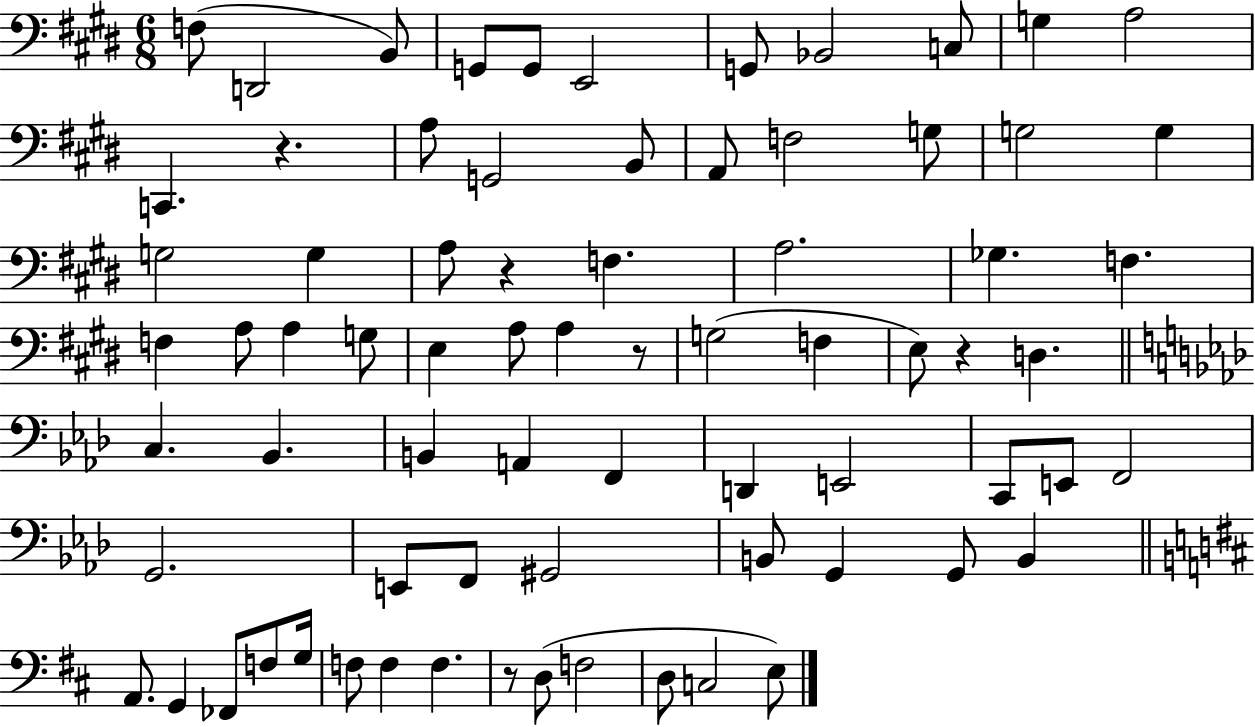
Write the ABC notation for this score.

X:1
T:
M:6/8
L:1/8
K:E clef=bass
(=F, =D,,4 B,,) | =G,, =G,, E,,4 | =G,, _B,,4 =C, | =G,2 A,4 |
=C,,3 z3 | A, =G,,4 B,, | A,, =F,4 =G, | =G,4 =G,2 |
=G,4 =G,2 | A, z2 =F,3 | A,6 | _G,3 =F,3 |
=F,2 A, A,2 =G, | E,2 A, A,2 z | (=G,4 =F,2 | E,) z2 =D,3 ||
K:Ab clef=bass
C,3 B,,3 | =B,,2 =A,,2 F,,2 | =D,,2 =E,,4 | C,, =E,, F,,4 |
G,,6 | =E,, F,, ^G,,4 | =B,, G,,2 G,, =B,,2 ||
K:D clef=bass
A,,3/2 G,,2 _F,, =F, G,/2 | =F, =F,2 =F,3 | z (D, =F,4 | D, =C,4 E,) |]